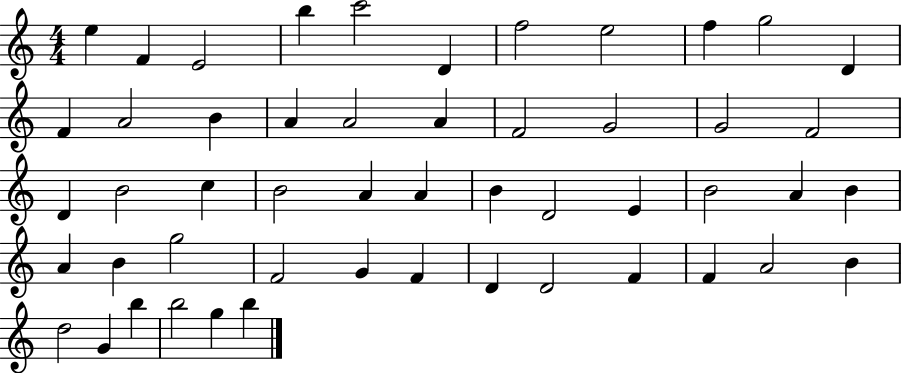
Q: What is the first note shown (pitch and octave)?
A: E5